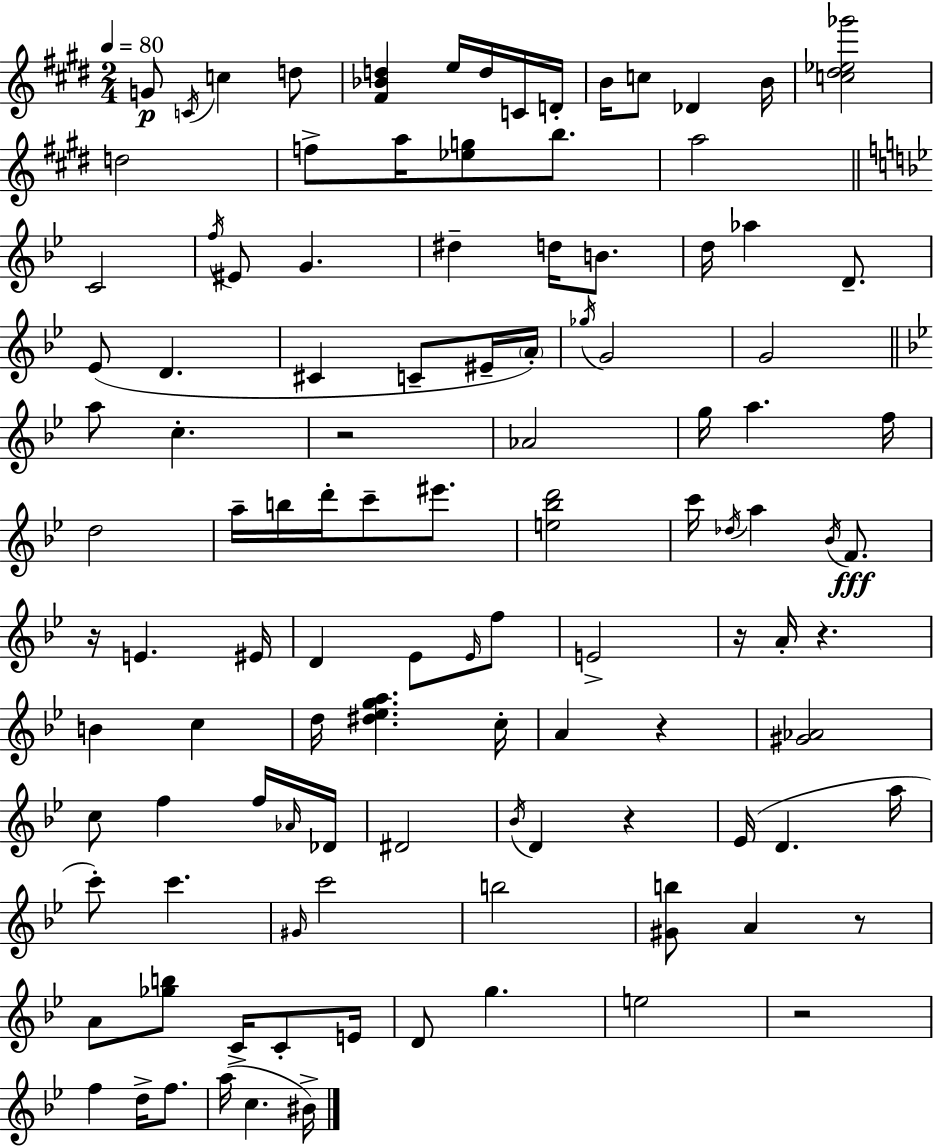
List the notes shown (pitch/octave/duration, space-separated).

G4/e {C4/s} C5/q D5/e [F#4,Bb4,D5]/q E5/s D5/s C4/s D4/s B4/s C5/e Db4/q B4/s [C5,D#5,Eb5,Gb6]/h D5/h F5/e A5/s [Eb5,G5]/e B5/e. A5/h C4/h {F5/s} E#4/e G4/q. D#5/q D5/s B4/e. D5/s Ab5/q D4/e. Eb4/e D4/q. C#4/q C4/e E#4/s A4/s {Gb5/s} G4/h G4/h A5/e C5/q. R/h Ab4/h G5/s A5/q. F5/s D5/h A5/s B5/s D6/s C6/e E#6/e. [E5,Bb5,D6]/h C6/s {Db5/s} A5/q {Bb4/s} F4/e. R/s E4/q. E#4/s D4/q Eb4/e {Eb4/s} F5/e E4/h R/s A4/s R/q. B4/q C5/q D5/s [D#5,Eb5,G5,A5]/q. C5/s A4/q R/q [G#4,Ab4]/h C5/e F5/q F5/s {Ab4/s} Db4/s D#4/h {Bb4/s} D4/q R/q Eb4/s D4/q. A5/s C6/e C6/q. {G#4/s} C6/h B5/h [G#4,B5]/e A4/q R/e A4/e [Gb5,B5]/e C4/s C4/e E4/s D4/e G5/q. E5/h R/h F5/q D5/s F5/e. A5/s C5/q. B#4/s